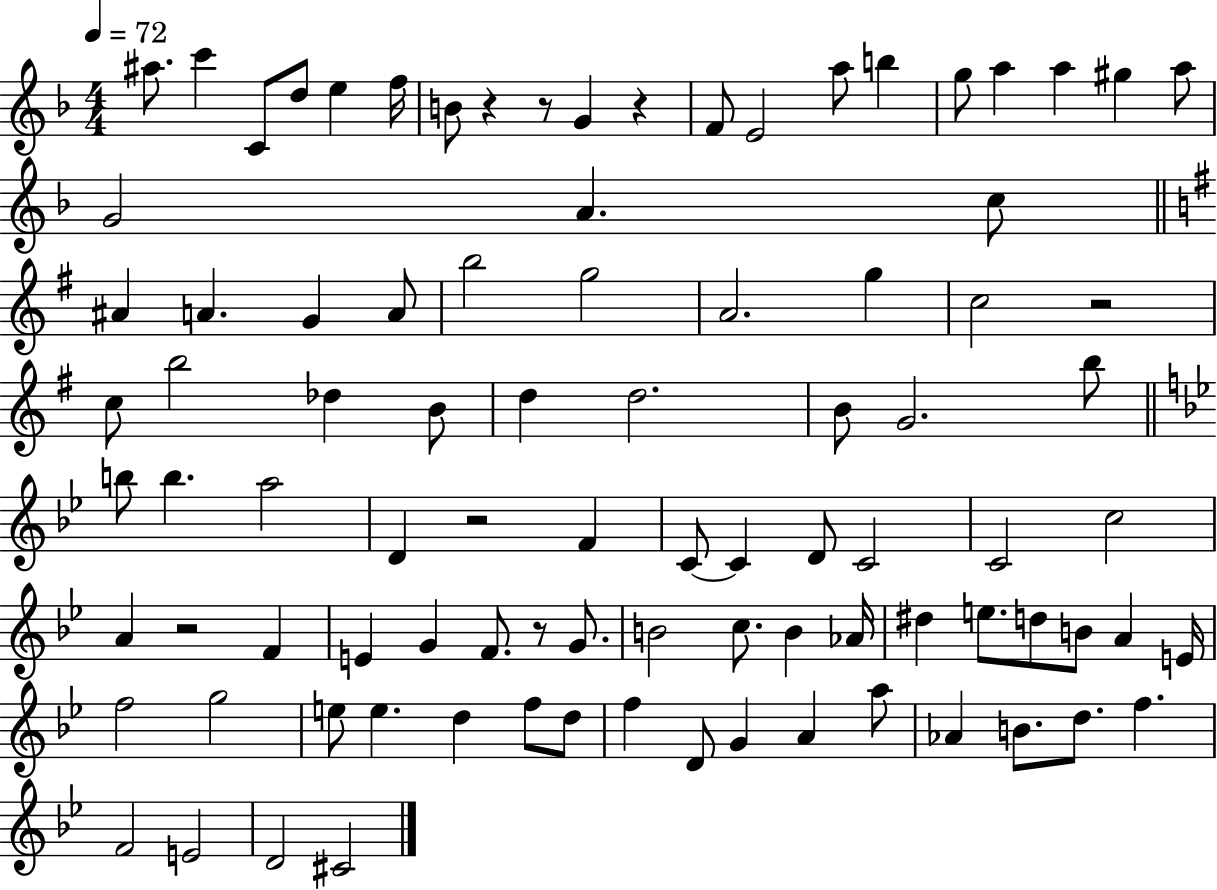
{
  \clef treble
  \numericTimeSignature
  \time 4/4
  \key f \major
  \tempo 4 = 72
  ais''8. c'''4 c'8 d''8 e''4 f''16 | b'8 r4 r8 g'4 r4 | f'8 e'2 a''8 b''4 | g''8 a''4 a''4 gis''4 a''8 | \break g'2 a'4. c''8 | \bar "||" \break \key e \minor ais'4 a'4. g'4 a'8 | b''2 g''2 | a'2. g''4 | c''2 r2 | \break c''8 b''2 des''4 b'8 | d''4 d''2. | b'8 g'2. b''8 | \bar "||" \break \key g \minor b''8 b''4. a''2 | d'4 r2 f'4 | c'8~ c'4 d'8 c'2 | c'2 c''2 | \break a'4 r2 f'4 | e'4 g'4 f'8. r8 g'8. | b'2 c''8. b'4 aes'16 | dis''4 e''8. d''8 b'8 a'4 e'16 | \break f''2 g''2 | e''8 e''4. d''4 f''8 d''8 | f''4 d'8 g'4 a'4 a''8 | aes'4 b'8. d''8. f''4. | \break f'2 e'2 | d'2 cis'2 | \bar "|."
}